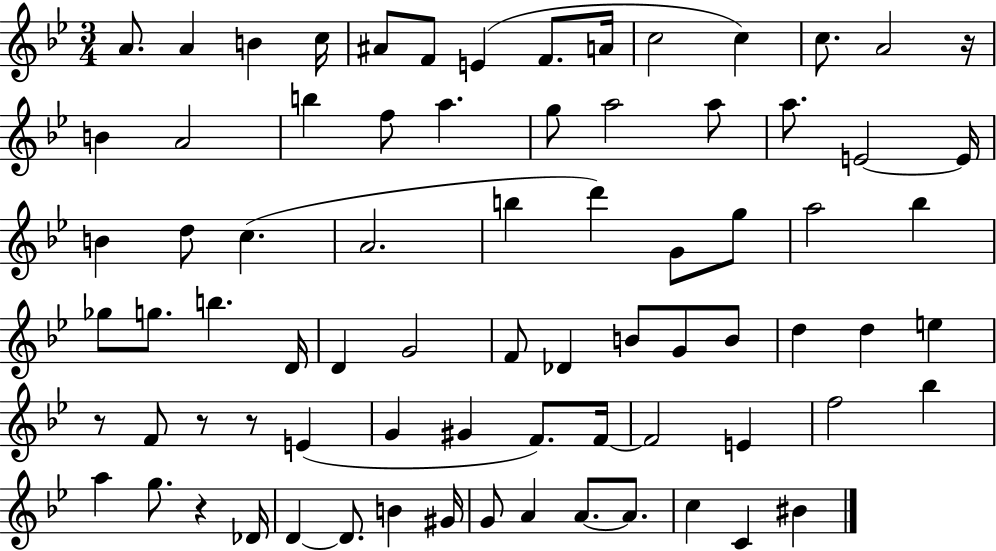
{
  \clef treble
  \numericTimeSignature
  \time 3/4
  \key bes \major
  a'8. a'4 b'4 c''16 | ais'8 f'8 e'4( f'8. a'16 | c''2 c''4) | c''8. a'2 r16 | \break b'4 a'2 | b''4 f''8 a''4. | g''8 a''2 a''8 | a''8. e'2~ e'16 | \break b'4 d''8 c''4.( | a'2. | b''4 d'''4) g'8 g''8 | a''2 bes''4 | \break ges''8 g''8. b''4. d'16 | d'4 g'2 | f'8 des'4 b'8 g'8 b'8 | d''4 d''4 e''4 | \break r8 f'8 r8 r8 e'4( | g'4 gis'4 f'8.) f'16~ | f'2 e'4 | f''2 bes''4 | \break a''4 g''8. r4 des'16 | d'4~ d'8. b'4 gis'16 | g'8 a'4 a'8.~ a'8. | c''4 c'4 bis'4 | \break \bar "|."
}